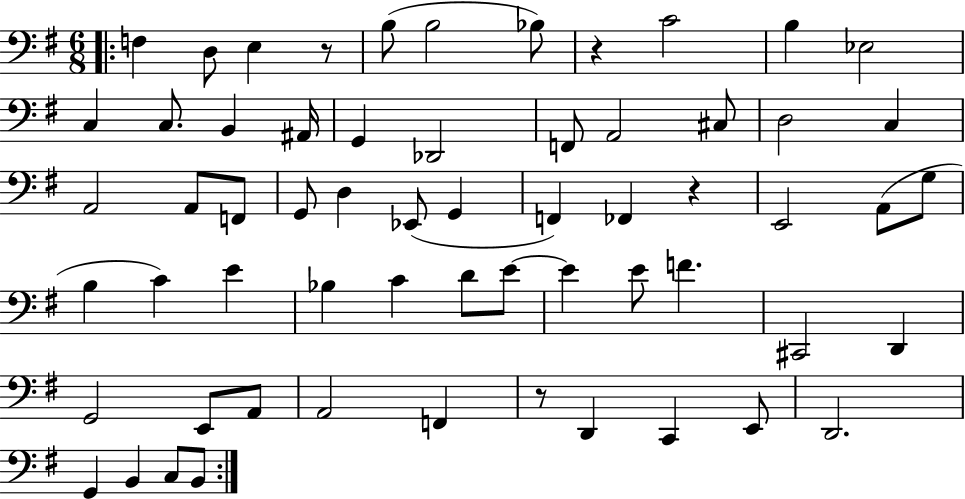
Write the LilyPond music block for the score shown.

{
  \clef bass
  \numericTimeSignature
  \time 6/8
  \key g \major
  \repeat volta 2 { \bar ".|:" f4 d8 e4 r8 | b8( b2 bes8) | r4 c'2 | b4 ees2 | \break c4 c8. b,4 ais,16 | g,4 des,2 | f,8 a,2 cis8 | d2 c4 | \break a,2 a,8 f,8 | g,8 d4 ees,8( g,4 | f,4) fes,4 r4 | e,2 a,8( g8 | \break b4 c'4) e'4 | bes4 c'4 d'8 e'8~ | e'4 e'8 f'4. | cis,2 d,4 | \break g,2 e,8 a,8 | a,2 f,4 | r8 d,4 c,4 e,8 | d,2. | \break g,4 b,4 c8 b,8 | }
}